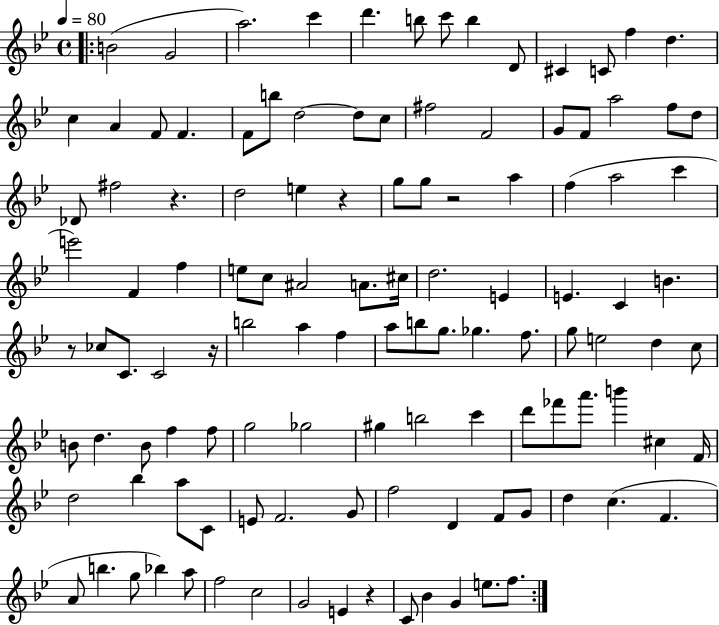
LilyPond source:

{
  \clef treble
  \time 4/4
  \defaultTimeSignature
  \key bes \major
  \tempo 4 = 80
  \repeat volta 2 { \bar ".|:" b'2( g'2 | a''2.) c'''4 | d'''4. b''8 c'''8 b''4 d'8 | cis'4 c'8 f''4 d''4. | \break c''4 a'4 f'8 f'4. | f'8 b''8 d''2~ d''8 c''8 | fis''2 f'2 | g'8 f'8 a''2 f''8 d''8 | \break des'8 fis''2 r4. | d''2 e''4 r4 | g''8 g''8 r2 a''4 | f''4( a''2 c'''4 | \break e'''2) f'4 f''4 | e''8 c''8 ais'2 a'8. cis''16 | d''2. e'4 | e'4. c'4 b'4. | \break r8 ces''8 c'8. c'2 r16 | b''2 a''4 f''4 | a''8 b''8 g''8. ges''4. f''8. | g''8 e''2 d''4 c''8 | \break b'8 d''4. b'8 f''4 f''8 | g''2 ges''2 | gis''4 b''2 c'''4 | d'''8 fes'''8 a'''8. b'''4 cis''4 f'16 | \break d''2 bes''4 a''8 c'8 | e'8 f'2. g'8 | f''2 d'4 f'8 g'8 | d''4 c''4.( f'4. | \break a'8 b''4. g''8 bes''4) a''8 | f''2 c''2 | g'2 e'4 r4 | c'8 bes'4 g'4 e''8. f''8. | \break }
}